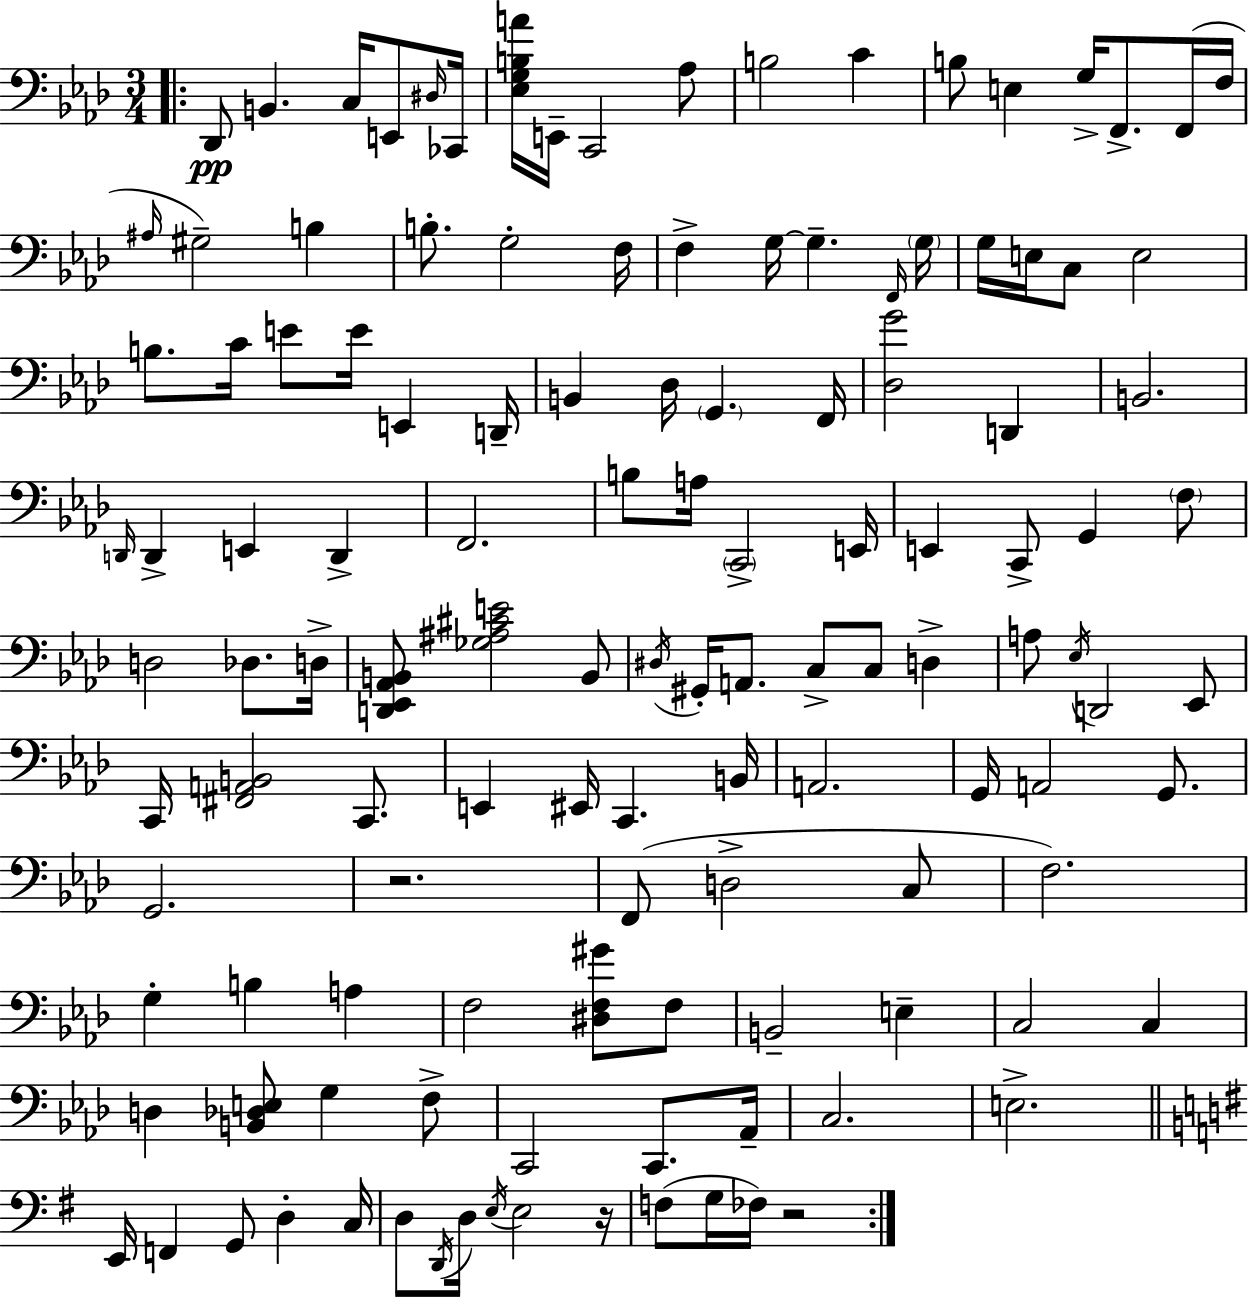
Db2/e B2/q. C3/s E2/e {D#3/s} Cb2/s [Eb3,G3,B3,A4]/s E2/s C2/h Ab3/e B3/h C4/q B3/e E3/q G3/s F2/e. F2/s F3/s {A#3/s} G#3/h B3/q B3/e. G3/h F3/s F3/q G3/s G3/q. {F2/s} G3/s G3/s E3/s C3/e E3/h B3/e. C4/s E4/e E4/s E2/q D2/s B2/q Db3/s G2/q. F2/s [Db3,G4]/h D2/q B2/h. {D2/s} D2/q E2/q D2/q F2/h. B3/e A3/s C2/h E2/s E2/q C2/e G2/q F3/e D3/h Db3/e. D3/s [D2,Eb2,Ab2,B2]/e [Gb3,A#3,C#4,E4]/h B2/e {D#3/s} G#2/s A2/e. C3/e C3/e D3/q A3/e {Eb3/s} D2/h Eb2/e C2/s [F#2,A2,B2]/h C2/e. E2/q E#2/s C2/q. B2/s A2/h. G2/s A2/h G2/e. G2/h. R/h. F2/e D3/h C3/e F3/h. G3/q B3/q A3/q F3/h [D#3,F3,G#4]/e F3/e B2/h E3/q C3/h C3/q D3/q [B2,Db3,E3]/e G3/q F3/e C2/h C2/e. Ab2/s C3/h. E3/h. E2/s F2/q G2/e D3/q C3/s D3/e {D2/s} D3/s {E3/s} E3/h R/s F3/e G3/s Fb3/s R/h